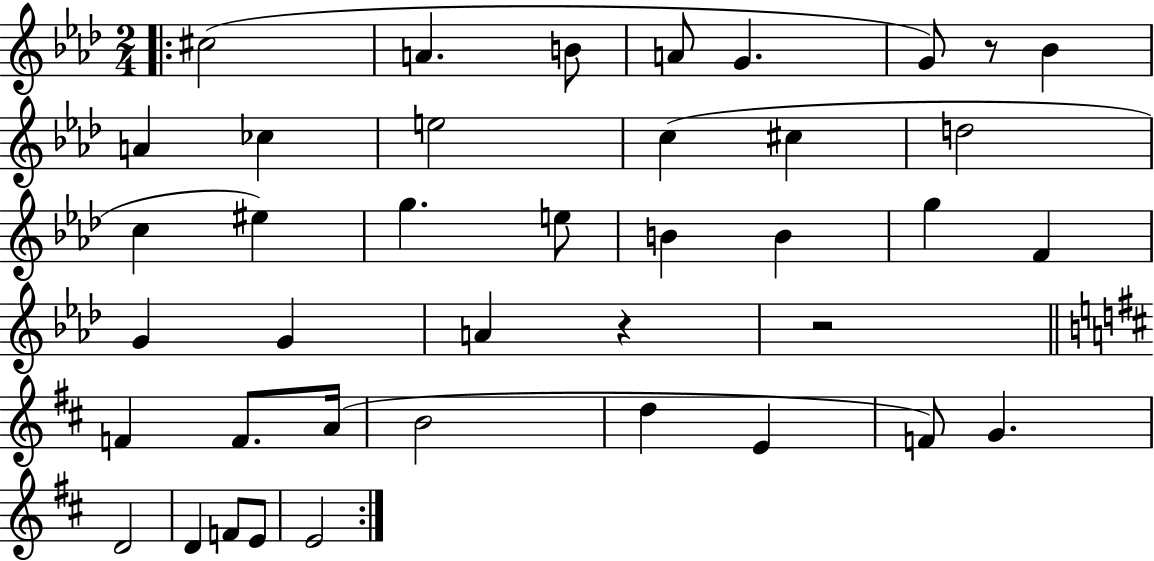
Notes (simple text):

C#5/h A4/q. B4/e A4/e G4/q. G4/e R/e Bb4/q A4/q Cb5/q E5/h C5/q C#5/q D5/h C5/q E#5/q G5/q. E5/e B4/q B4/q G5/q F4/q G4/q G4/q A4/q R/q R/h F4/q F4/e. A4/s B4/h D5/q E4/q F4/e G4/q. D4/h D4/q F4/e E4/e E4/h